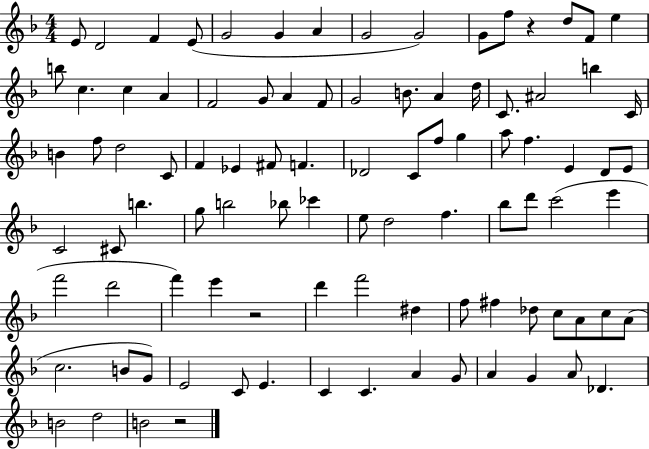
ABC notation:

X:1
T:
M:4/4
L:1/8
K:F
E D4 F2 (E | G4 G2 A2 | G4 G4) | G f z2 d F e2 |
=b c3 c2 A2 | F4 G A2 F | G4 =B3/2 A2 d/2 | C3/2 ^A4 =b2 C/2 |
=B2 f d4 C | F2 _E2 ^F =F3 | _D4 C f g2 | a f3 E2 D E |
C4 ^C =b3 | g =b4 _b _c'2 | e d4 f3 | b d' (c'4 e'2 |
f'4 d'4 | f'2) e'2 z4 | d'2 f'4 ^d2 | f ^f2 _d c A c (A |
c6 =B G) | E4 C E3 | C2 C3 A2 G | A2 G2 A _D3 |
=B4 d4 | =B4 z4 |]